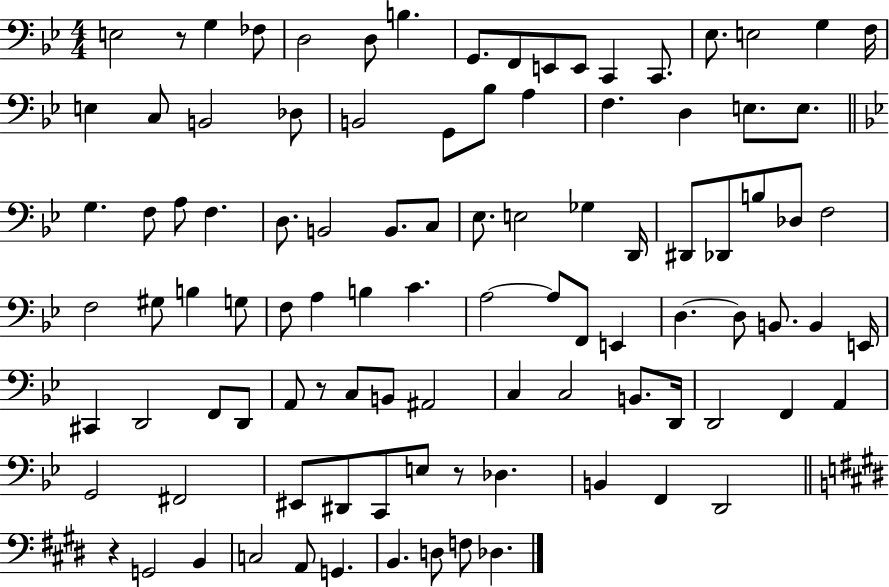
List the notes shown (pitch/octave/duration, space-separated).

E3/h R/e G3/q Fb3/e D3/h D3/e B3/q. G2/e. F2/e E2/e E2/e C2/q C2/e. Eb3/e. E3/h G3/q F3/s E3/q C3/e B2/h Db3/e B2/h G2/e Bb3/e A3/q F3/q. D3/q E3/e. E3/e. G3/q. F3/e A3/e F3/q. D3/e. B2/h B2/e. C3/e Eb3/e. E3/h Gb3/q D2/s D#2/e Db2/e B3/e Db3/e F3/h F3/h G#3/e B3/q G3/e F3/e A3/q B3/q C4/q. A3/h A3/e F2/e E2/q D3/q. D3/e B2/e. B2/q E2/s C#2/q D2/h F2/e D2/e A2/e R/e C3/e B2/e A#2/h C3/q C3/h B2/e. D2/s D2/h F2/q A2/q G2/h F#2/h E#2/e D#2/e C2/e E3/e R/e Db3/q. B2/q F2/q D2/h R/q G2/h B2/q C3/h A2/e G2/q. B2/q. D3/e F3/e Db3/q.